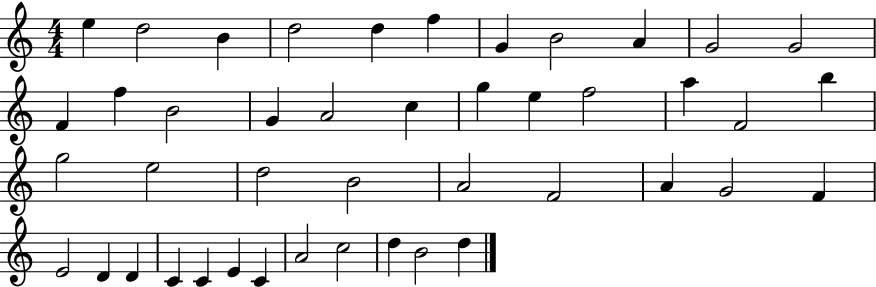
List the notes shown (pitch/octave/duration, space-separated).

E5/q D5/h B4/q D5/h D5/q F5/q G4/q B4/h A4/q G4/h G4/h F4/q F5/q B4/h G4/q A4/h C5/q G5/q E5/q F5/h A5/q F4/h B5/q G5/h E5/h D5/h B4/h A4/h F4/h A4/q G4/h F4/q E4/h D4/q D4/q C4/q C4/q E4/q C4/q A4/h C5/h D5/q B4/h D5/q